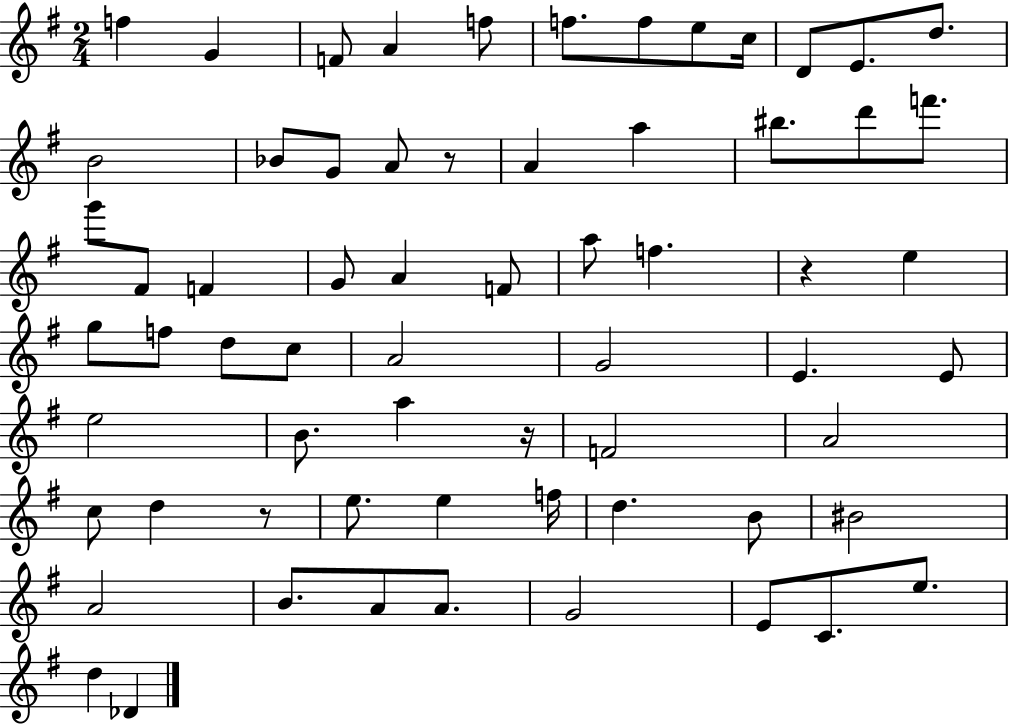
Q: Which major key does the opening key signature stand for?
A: G major